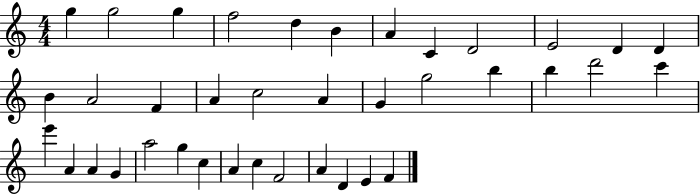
X:1
T:
M:4/4
L:1/8
K:C
g2 g4 g2 | f4 d2 B2 | A2 C2 D4 | E4 D2 D2 |
B2 A4 F2 | A2 c4 A2 | G2 g4 b2 | b2 d'4 c'2 |
e'2 A2 A2 G2 | a4 g2 c2 | A2 c2 F4 | A2 D2 E2 F2 |]